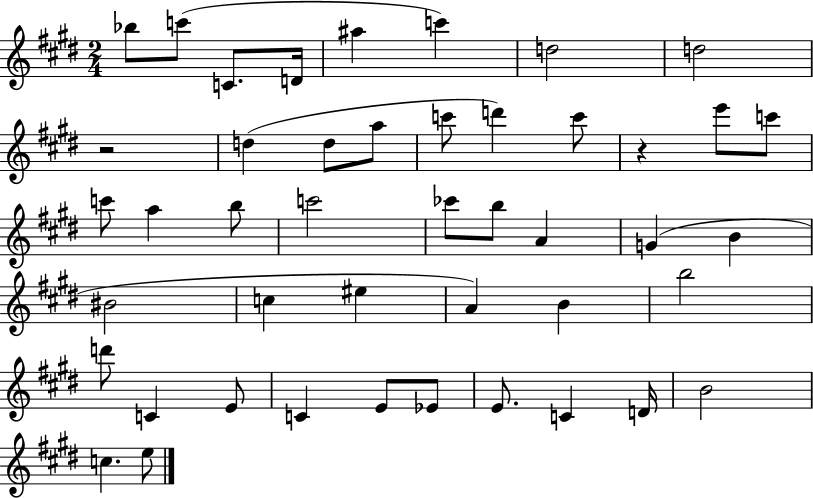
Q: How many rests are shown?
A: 2